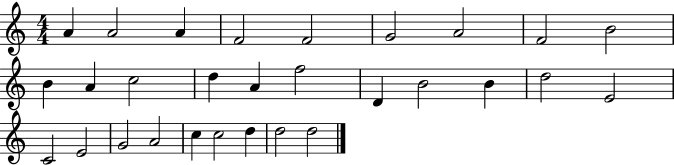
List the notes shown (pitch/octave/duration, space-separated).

A4/q A4/h A4/q F4/h F4/h G4/h A4/h F4/h B4/h B4/q A4/q C5/h D5/q A4/q F5/h D4/q B4/h B4/q D5/h E4/h C4/h E4/h G4/h A4/h C5/q C5/h D5/q D5/h D5/h